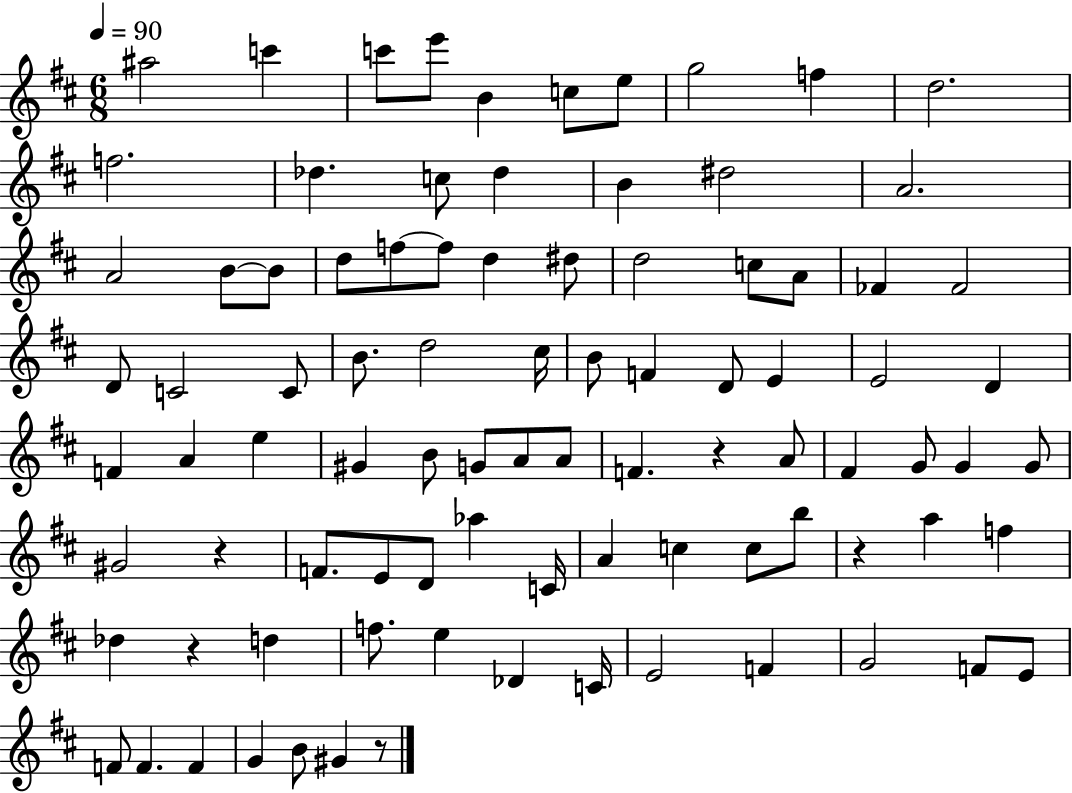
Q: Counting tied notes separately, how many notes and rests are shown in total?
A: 90